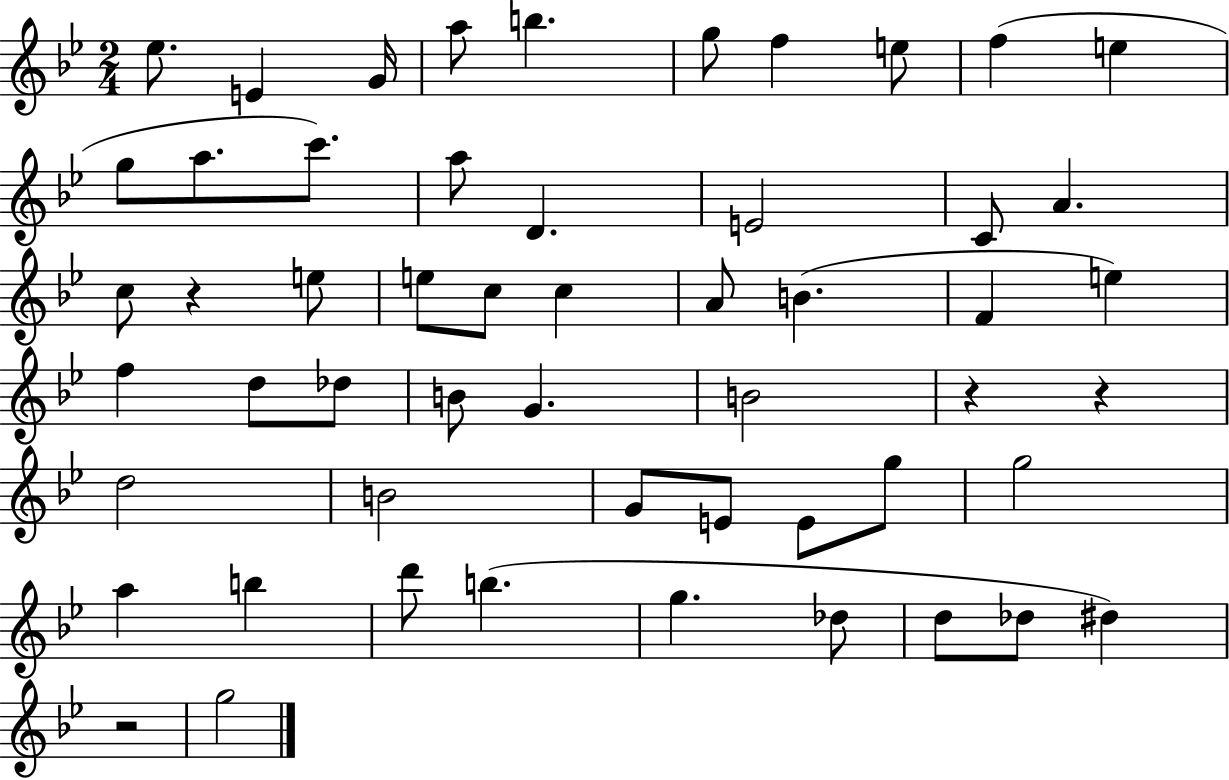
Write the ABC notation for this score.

X:1
T:
M:2/4
L:1/8
K:Bb
e3/2 =E2 G/2 | a =b3 | g f2 =e | (f2 =e2 |
g a3/2 c'3/2) | a D3 | =E4 | C A3 |
c z2 =e | =e c c2 | A (=B3 | F2 =e2) |
f2 d _d | =B G3 | =B4 | z2 z2 |
d4 | =B4 | G =E =E g | g4 |
a2 =b2 | d' (=b3 | g3 _d | d _d ^d2) |
z4 | g4 |]